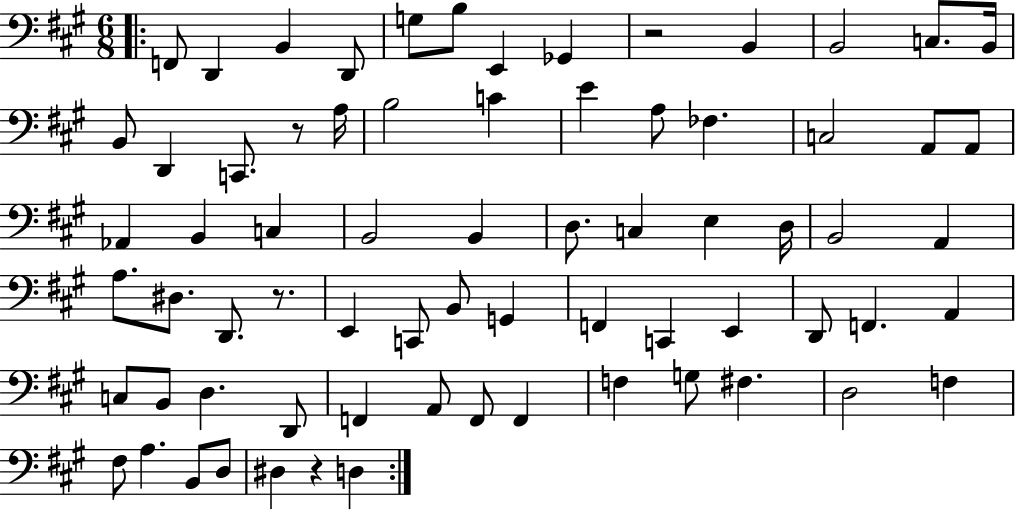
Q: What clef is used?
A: bass